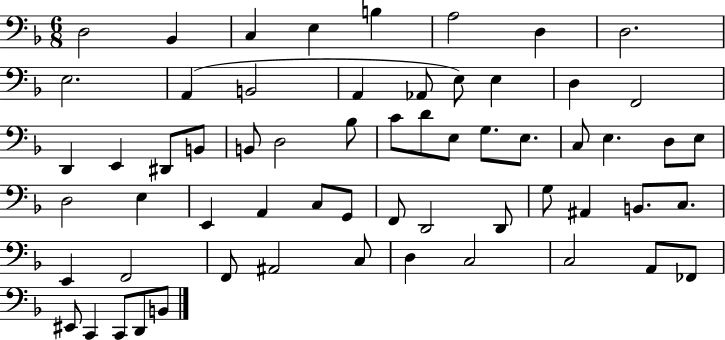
D3/h Bb2/q C3/q E3/q B3/q A3/h D3/q D3/h. E3/h. A2/q B2/h A2/q Ab2/e E3/e E3/q D3/q F2/h D2/q E2/q D#2/e B2/e B2/e D3/h Bb3/e C4/e D4/e E3/e G3/e. E3/e. C3/e E3/q. D3/e E3/e D3/h E3/q E2/q A2/q C3/e G2/e F2/e D2/h D2/e G3/e A#2/q B2/e. C3/e. E2/q F2/h F2/e A#2/h C3/e D3/q C3/h C3/h A2/e Fb2/e E#2/e C2/q C2/e D2/e B2/e